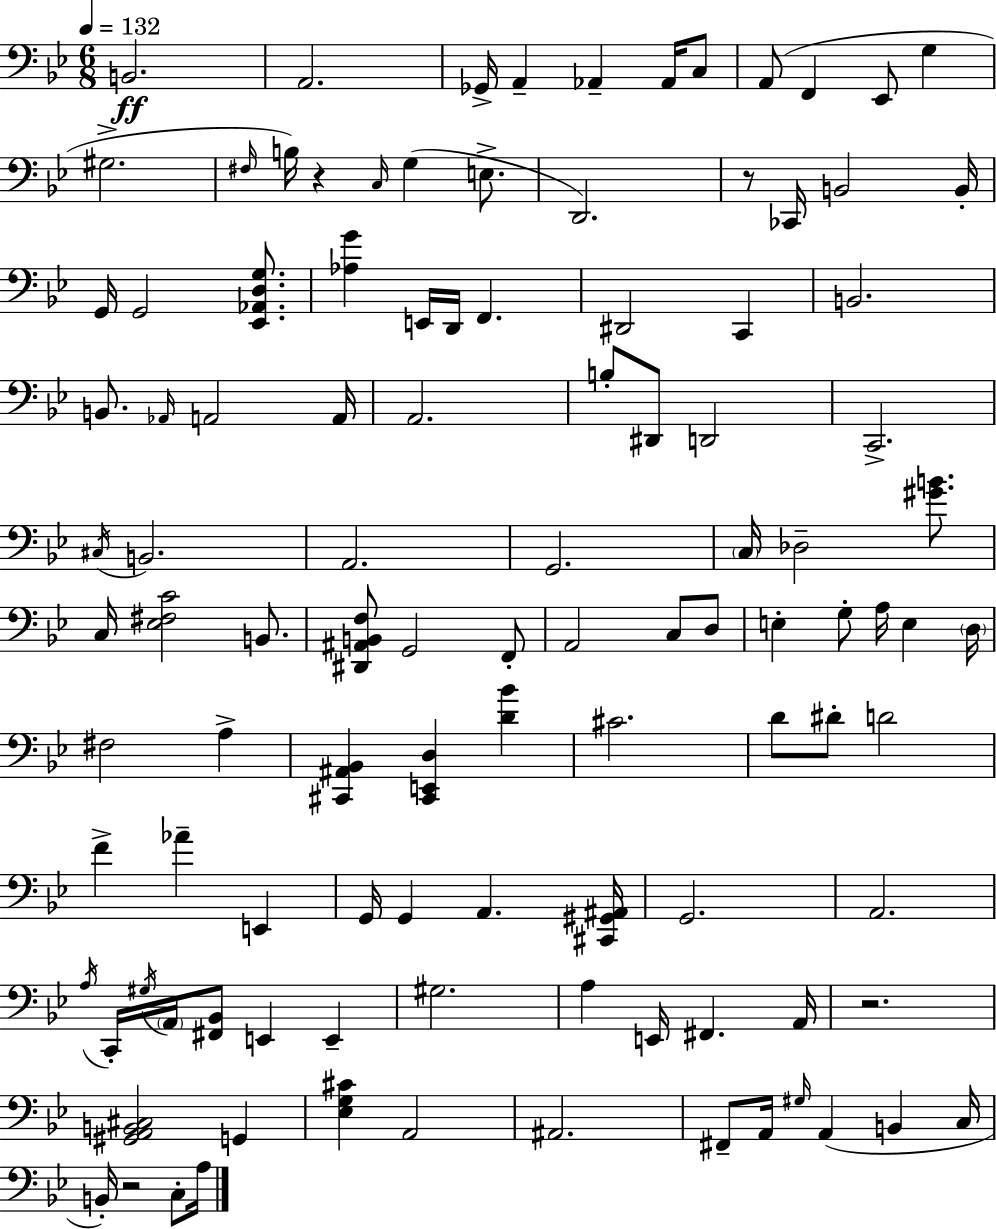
{
  \clef bass
  \numericTimeSignature
  \time 6/8
  \key bes \major
  \tempo 4 = 132
  b,2.\ff | a,2. | ges,16-> a,4-- aes,4-- aes,16 c8 | a,8( f,4 ees,8 g4 | \break gis2.-> | \grace { fis16 }) b16 r4 \grace { c16 }( g4 e8.-> | d,2.) | r8 ces,16 b,2 b,16-. | \break g,16 g,2 <ees, aes, d g>8. | <aes g'>4 e,16 d,16 f,4. | dis,2 c,4 | b,2. | \break b,8. \grace { aes,16 } a,2 a,16 | a,2. | b8-. dis,8 d,2 | c,2.-> | \break \acciaccatura { cis16 } b,2. | a,2. | g,2. | \parenthesize c16 des2-- <gis' b'>8. | \break c16 <ees fis c'>2 b,8. | <dis, ais, b, f>8 g,2 f,8-. | a,2 c8 d8 | e4-. g8-. a16 e4 \parenthesize d16 | \break fis2 a4-> | <cis, ais, bes,>4 <cis, e, d>4 <d' bes'>4 | cis'2. | d'8 dis'8-. d'2 | \break f'4-> aes'4-- e,4 | g,16 g,4 a,4. <cis, gis, ais,>16 | g,2. | a,2. | \break \acciaccatura { a16 } c,16-. \acciaccatura { gis16 } \parenthesize a,16 <fis, bes,>8 e,4 e,4-- | gis2. | a4 e,16 fis,4. a,16 | r2. | \break <gis, a, b, cis>2 g,4 | <ees g cis'>4 a,2 | ais,2. | fis,8-- a,16 \grace { gis16 }( a,4 b,4 c16 | \break b,16-.) r2 c8-. a16 | \bar "|."
}